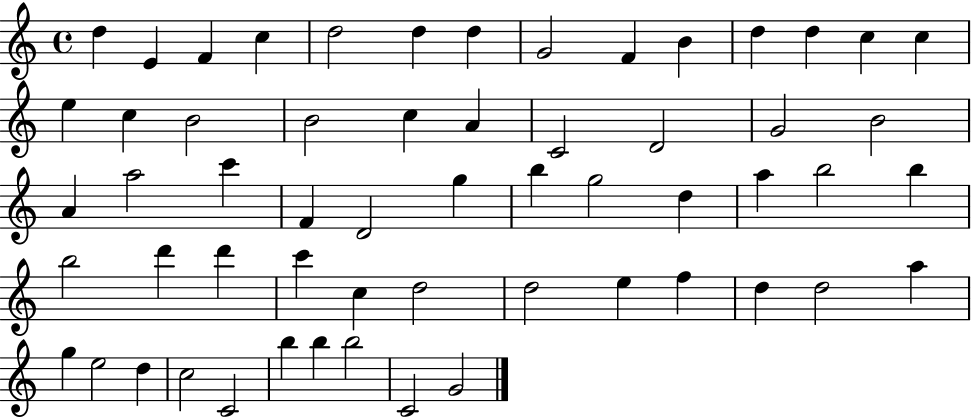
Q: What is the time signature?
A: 4/4